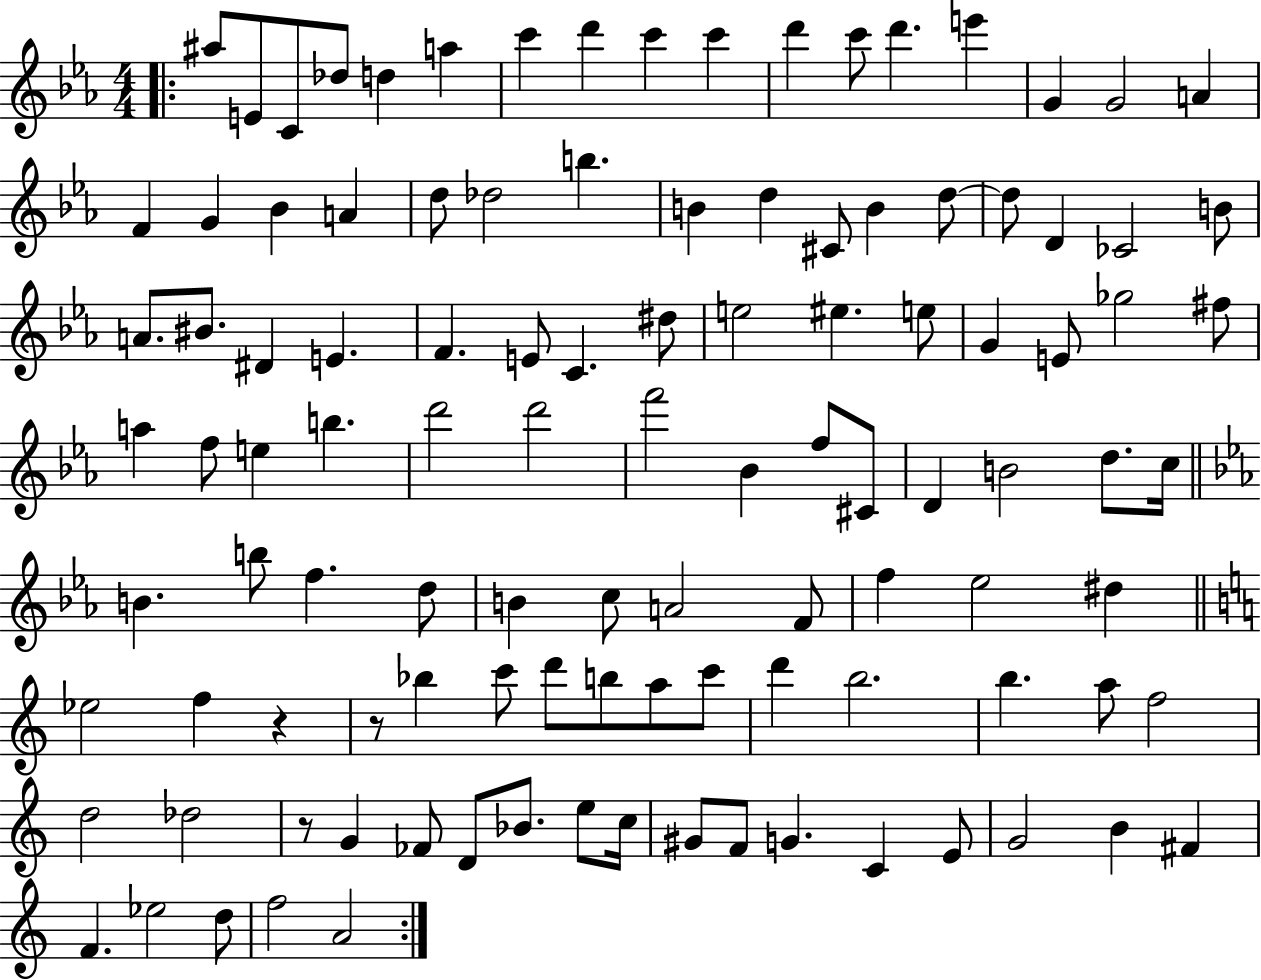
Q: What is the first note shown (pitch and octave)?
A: A#5